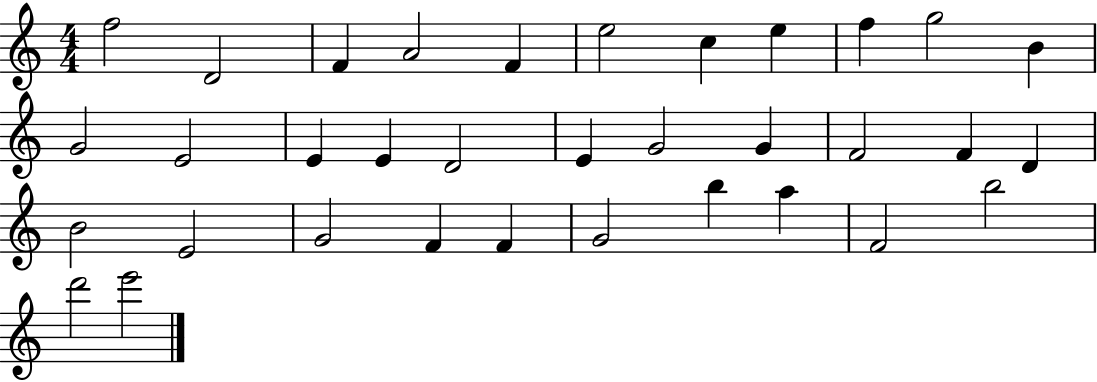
X:1
T:
M:4/4
L:1/8
K:C
f4 D4 | F2 A4 F2 | e4 c2 e2 | f2 g4 B2 |
G4 E4 | E2 E2 D4 | E2 G4 G2 | F4 F2 D2 |
B4 E4 | G4 F2 F2 | G4 b2 a2 | F4 b4 |
d'4 e'4 |]